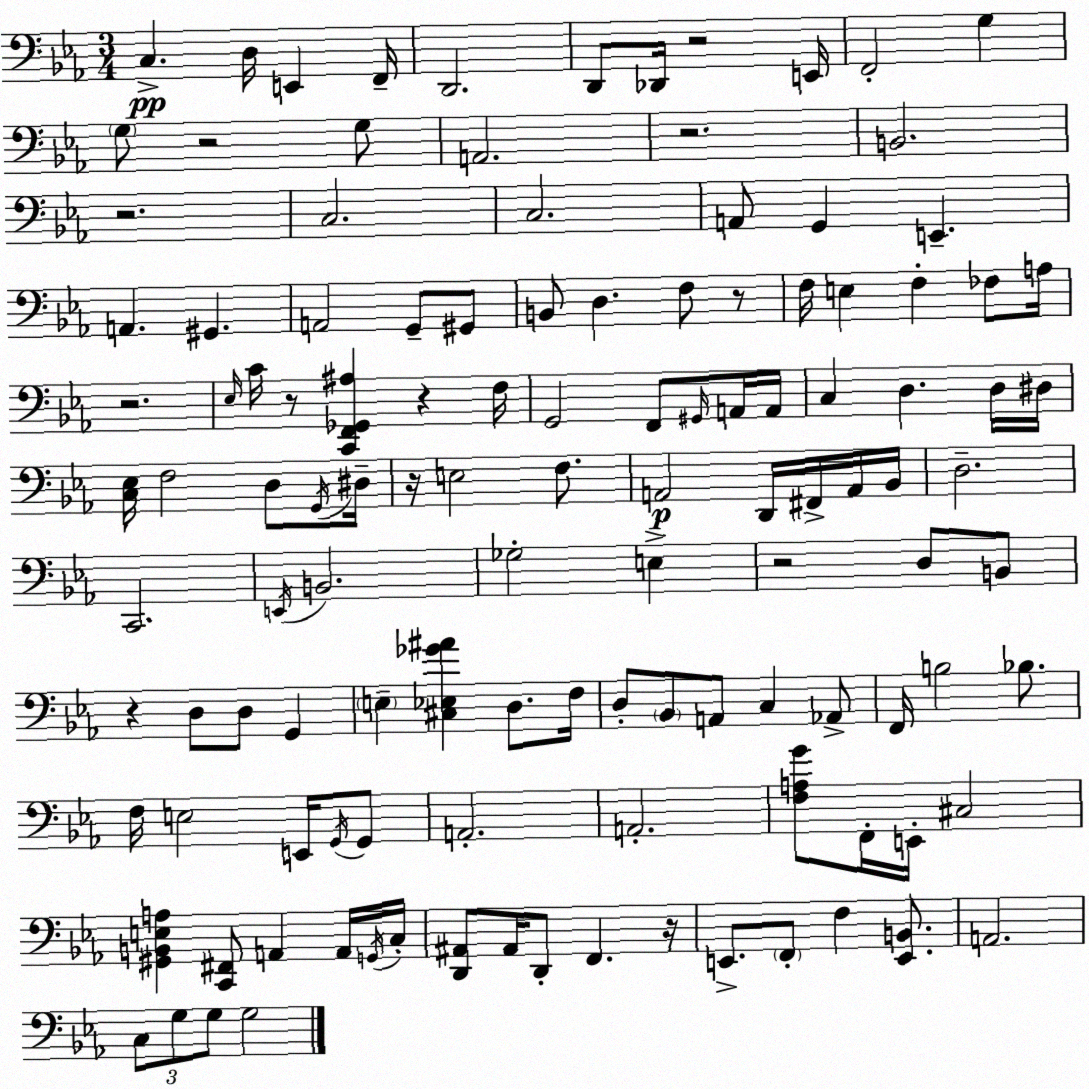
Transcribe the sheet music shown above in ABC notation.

X:1
T:
M:3/4
L:1/8
K:Eb clef=bass
!pp!!accent!C,3 D,/2 =E,,2 !tenuto!F,,/2 | D,,6 | D,, _D,,/2 z4 =E,,/2 | .F,,4 G,2 |
G, z4 G, | =A,,6 | z6 | =B,,6 |
z6 | C,6 | C,6 | =A,, G,,2 !tenuto!=E,,3 |
=A,,3 ^G,,3 | =A,,4 !tenuto!G,, ^G,, | =B,, D,3 F, z | F,/2 =E,2 .F,2 _F, =A,/2 |
z6 | {E,/2} C/2 z [C,,F,,_G,,^A,]2 z2 F,/2 | G,,4 F,, {^G,,/2} =A,,/2 =A,,/2 | C,2 D,3 D,/2 ^D,/2 |
[C,E,]/2 F,4 D, {/G,,/2} !tenuto!^D,/2 | z/2 =E,4 F,3/2 | !p!=A,,4 D,,/2 !accent!^F,,/2 =A,,/2 B,,/2 | !tenuto!D,6 |
C,,6 | {/=E,,/2} =B,,6 | ._G,4 !accent!=E,2 | z4 D, =B,, |
z2 D, D, G,,2 | !tenuto!=E,2 [^C,_E,_G^A]2 D,3/2 F,/2 | .D, B,, =A,, C,2 !accent!_A,, | F,,/2 =B,4 _B,3/2 |
F,/2 =E,4 =E,,/2 {/G,,/2} G,, | .=A,,6 | .=A,,6 | [F,=A,G] .F,,/2 .=E,,/2 ^C,4 |
[^G,,=B,,=E,=A,]2 [C,,^F,,] =A,,2 =A,,/2 {/=G,,/2} .C,/2 | [D,,^A,,] ^A,,/2 .D,, F,,3 z/2 | !accent!=E,,3/2 .F,, F,2 [=E,,=B,,]3/2 | =A,,6 |
(3C, G, G, G,4 |]